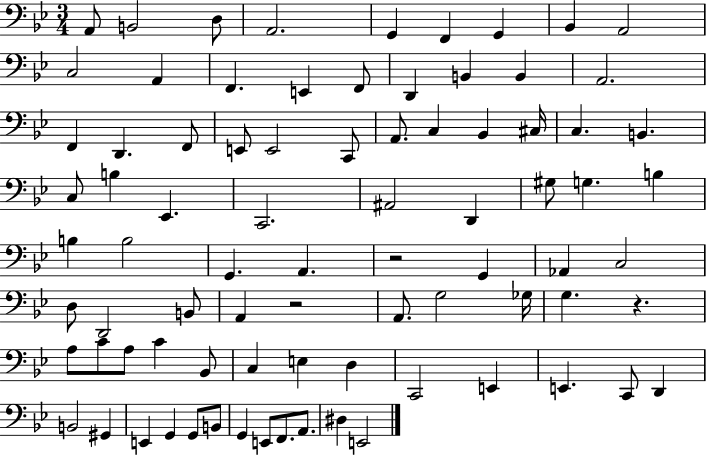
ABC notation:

X:1
T:
M:3/4
L:1/8
K:Bb clef=bass
A,, =B,,4 D, | A,,6 | G,,2 F,,2 G,,2 | B,,2 A,,4 |
C,4 A,,2 | F,,3 =E,,2 F,, | D,,2 =B,,2 =B,,2 | A,,6 |
F,,2 D,,3 F,, | =E,, =E,,4 C,, | A,,3/2 C,2 B,,2 ^C,/2 | C,3 =B,,3 |
C, =B,2 E,,3 | C,,6 | ^A,,4 D,,2 | ^G, =G,3 =B,2 |
=B,2 =B,4 | G,,3 A,,3 | z4 G,,2 | _A,,2 C,4 |
D, D,,4 =B,, | A,,2 z4 | A,,3/2 G,4 _G,/2 | G,3 z3 |
A, C A, C2 B,, | C,2 =E,2 D,2 | C,,4 =E,,2 | =E,,3 C,, D,,2 |
=B,,4 ^G,,2 | =E,,2 G,,2 G,, =B,, | G,,2 =E,, F,,3/2 A,,3/2 | ^D,2 =E,,4 |]